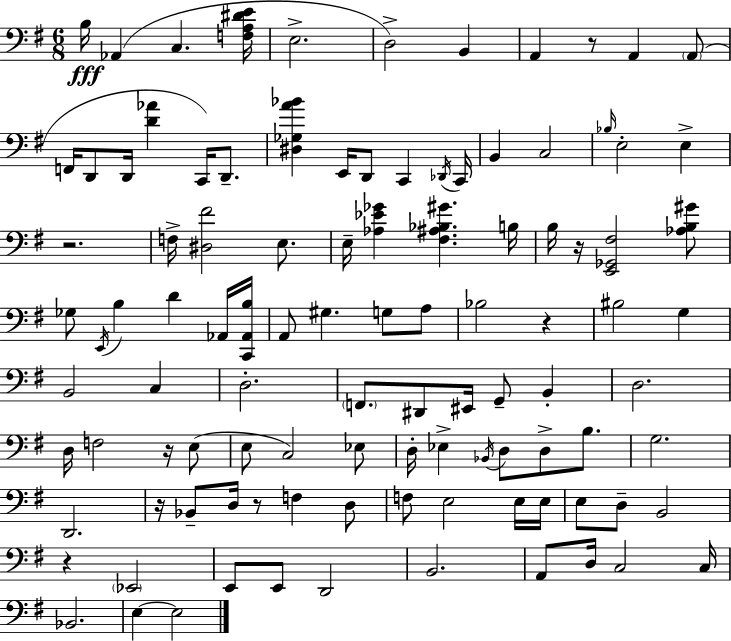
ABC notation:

X:1
T:
M:6/8
L:1/8
K:Em clef=bass
!fff!B,/2 (_A,,2 C,3 [=F,=A,^DE]/2 | !accent!E,6 | !accent!D,4) B,,2 | A,,2 z A,,2 (A,, |
=F,,/2 D,, D,,/2 [D_A]2 C,,/2) !tenuto!D,,3/2 | [^D,_G,A_B]2 E,,/2 =D,, C,,2 {/_D,,/2} C,,/2 | B,,2 C,4 | {_B,/2} .E,4 !accent!E,2 |
z6 | !accent!=F,/2 [^D,^F]4 E,3/2 | !tenuto!E,/2 [_A,_E_G]2 [F,^A,_B,^G]3 =B,/2 | B,/2 z/2 [E,,_G,,F,]4 [_A,B,^G] |
_G, {/E,,/2} B,2 D2 _A,,/2 [C,,_A,,B,]/2 | A,, ^G,3 =G, A, | _B,4 z2 | ^B,4 G,2 |
B,,4 C,2 | .D,6 | =F,,3/2 ^D,, ^E,,/2 !tenuto!G,, .B,,2 | D,6 |
D,/2 =F,4 z/2 (E, | E, C,4) _E, | .D,/2 !accent!_E,2 {/_B,,/2} D, !accent!D, =B,3/2 | G,6 |
D,,6 | z/2 !tenuto!_B,, D,/2 z =F,2 D, | =F, E,4 E,/2 E,/2 | E, !tenuto!D, B,,4 |
z2 _E,,4 | E,, E,, D,,4 | B,,6 | A,, D,/2 C,4 C,/2 |
_B,,6 | E,2- E,4 |]